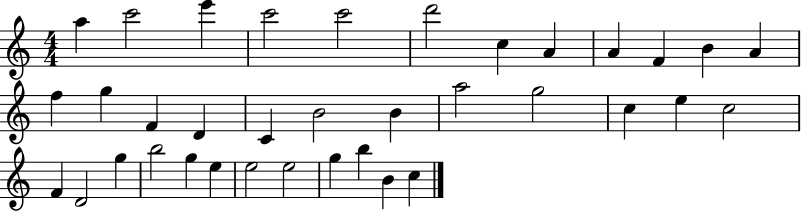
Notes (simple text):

A5/q C6/h E6/q C6/h C6/h D6/h C5/q A4/q A4/q F4/q B4/q A4/q F5/q G5/q F4/q D4/q C4/q B4/h B4/q A5/h G5/h C5/q E5/q C5/h F4/q D4/h G5/q B5/h G5/q E5/q E5/h E5/h G5/q B5/q B4/q C5/q